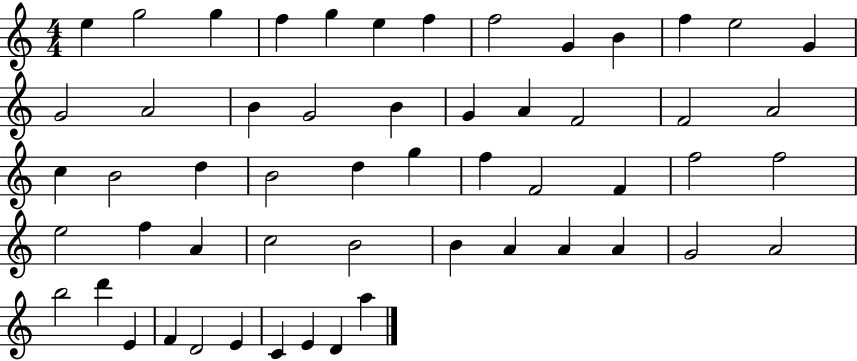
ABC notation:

X:1
T:
M:4/4
L:1/8
K:C
e2 g4 g2 | f2 g2 e2 f2 | f4 G2 B2 | f2 e4 G2 |
G4 A4 | B2 G4 B2 | G2 A2 F4 | F4 A4 |
c2 B4 d2 | B4 d2 g2 | f2 F4 F2 | f4 f4 |
e4 f2 A2 | c4 B4 | B2 A2 A2 A2 | G4 A4 |
b4 d'2 E2 | F2 D4 E2 | C2 E2 D2 a2 |]